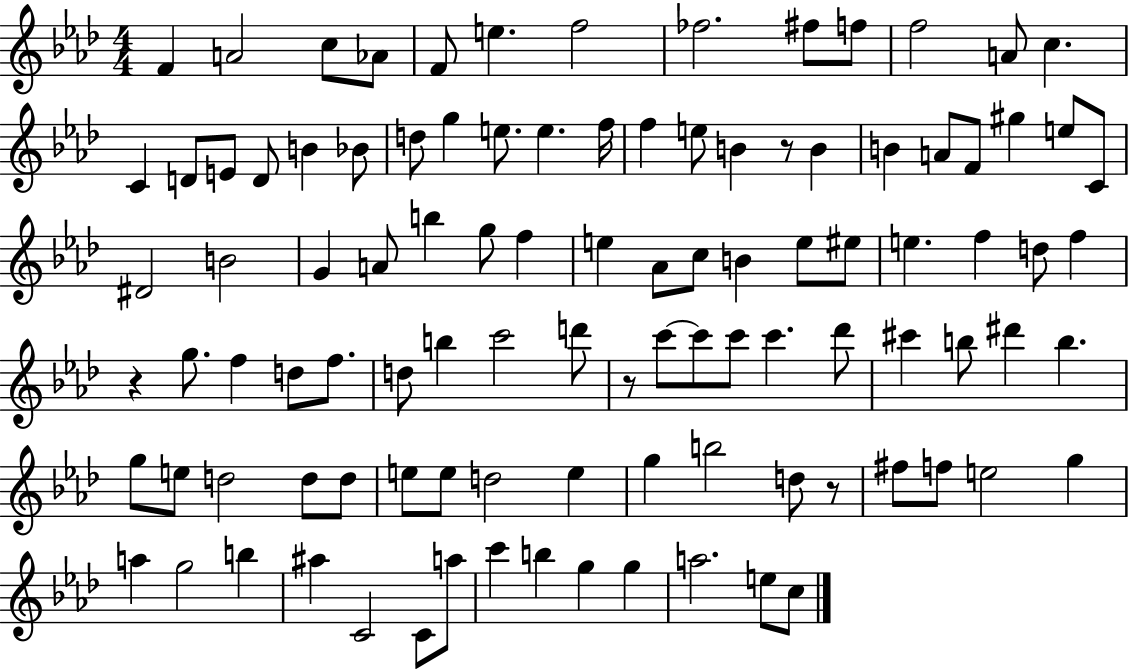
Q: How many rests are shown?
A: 4